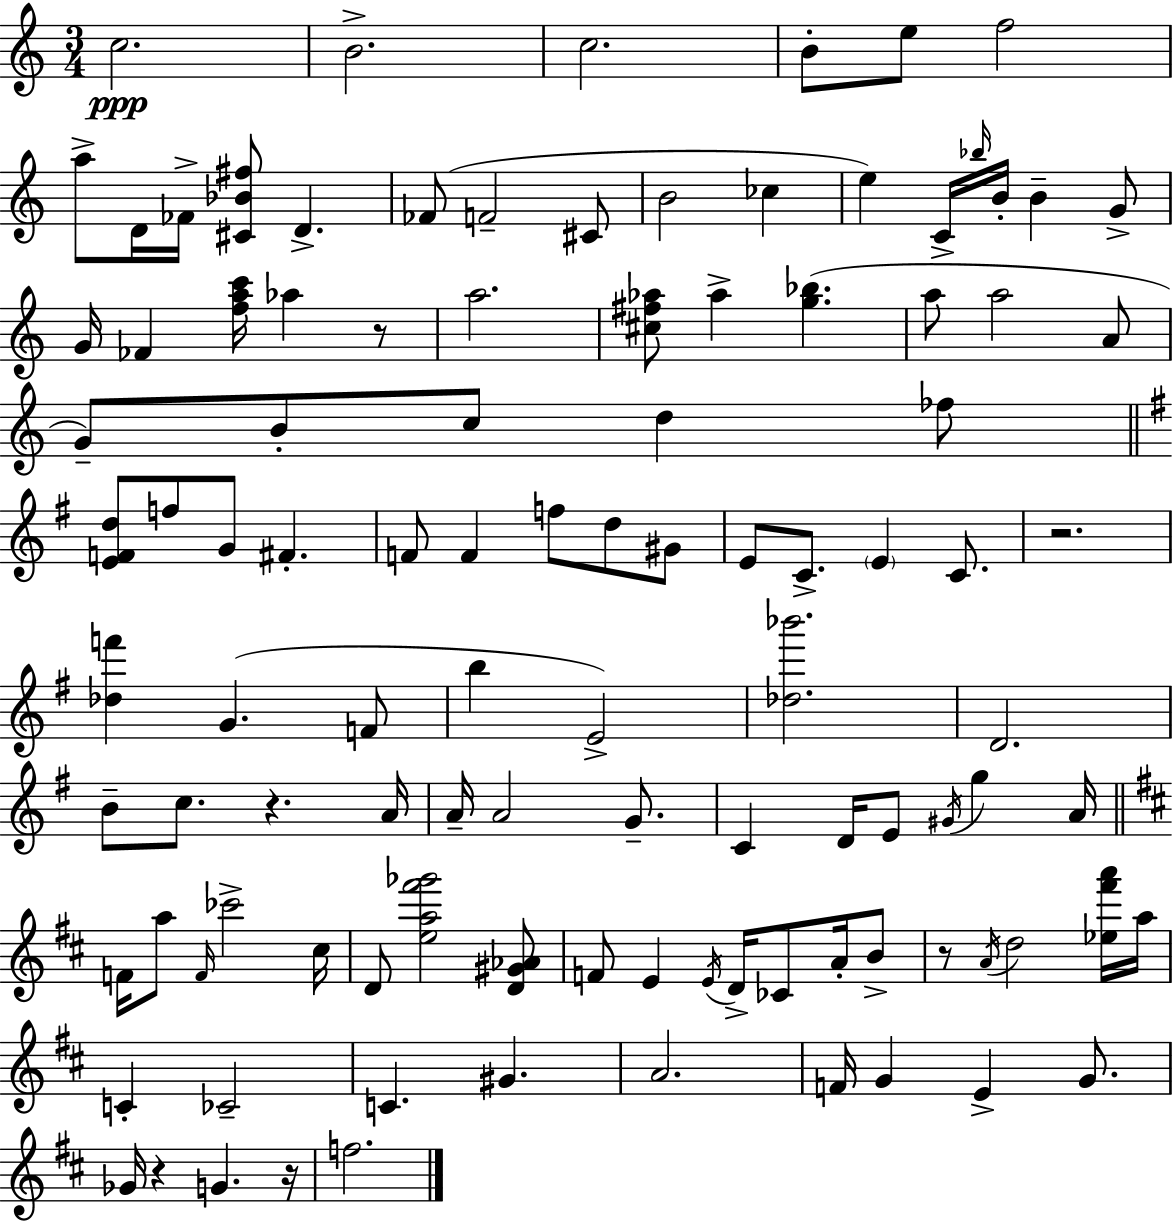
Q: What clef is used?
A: treble